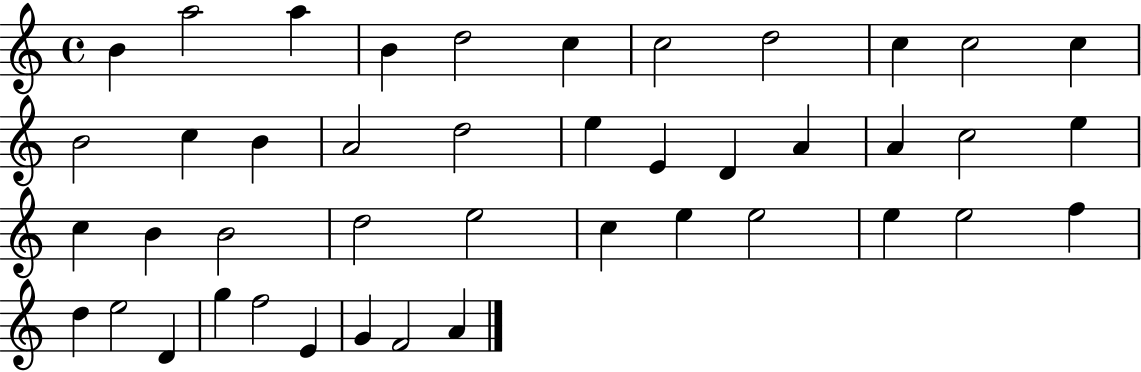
X:1
T:
M:C
L:1/8
K:C
B2 a4 a2 | B2 d4 c2 | c4 d4 | c2 c4 c2 |
B4 c2 B2 | A4 d4 | e2 E2 D2 A2 | A2 c4 e2 |
c2 B2 B4 | d4 e4 | c2 e2 e4 | e2 e4 f2 |
d2 e4 D2 | g2 f4 E2 | G2 F4 A2 |]